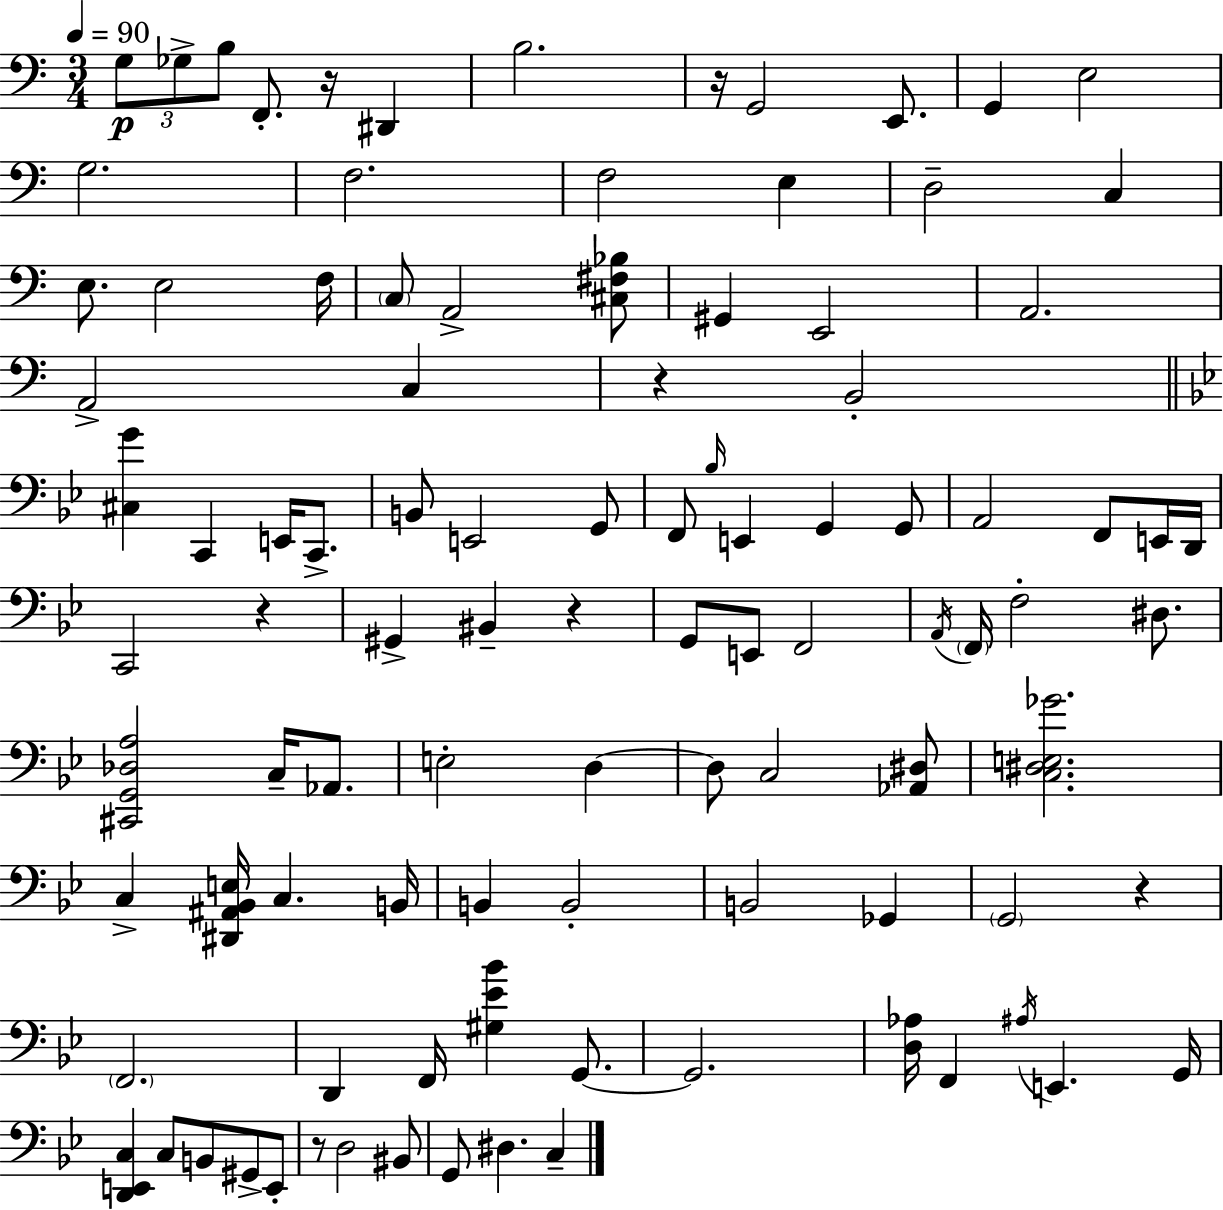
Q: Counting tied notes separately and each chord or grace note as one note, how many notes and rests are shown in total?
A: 100